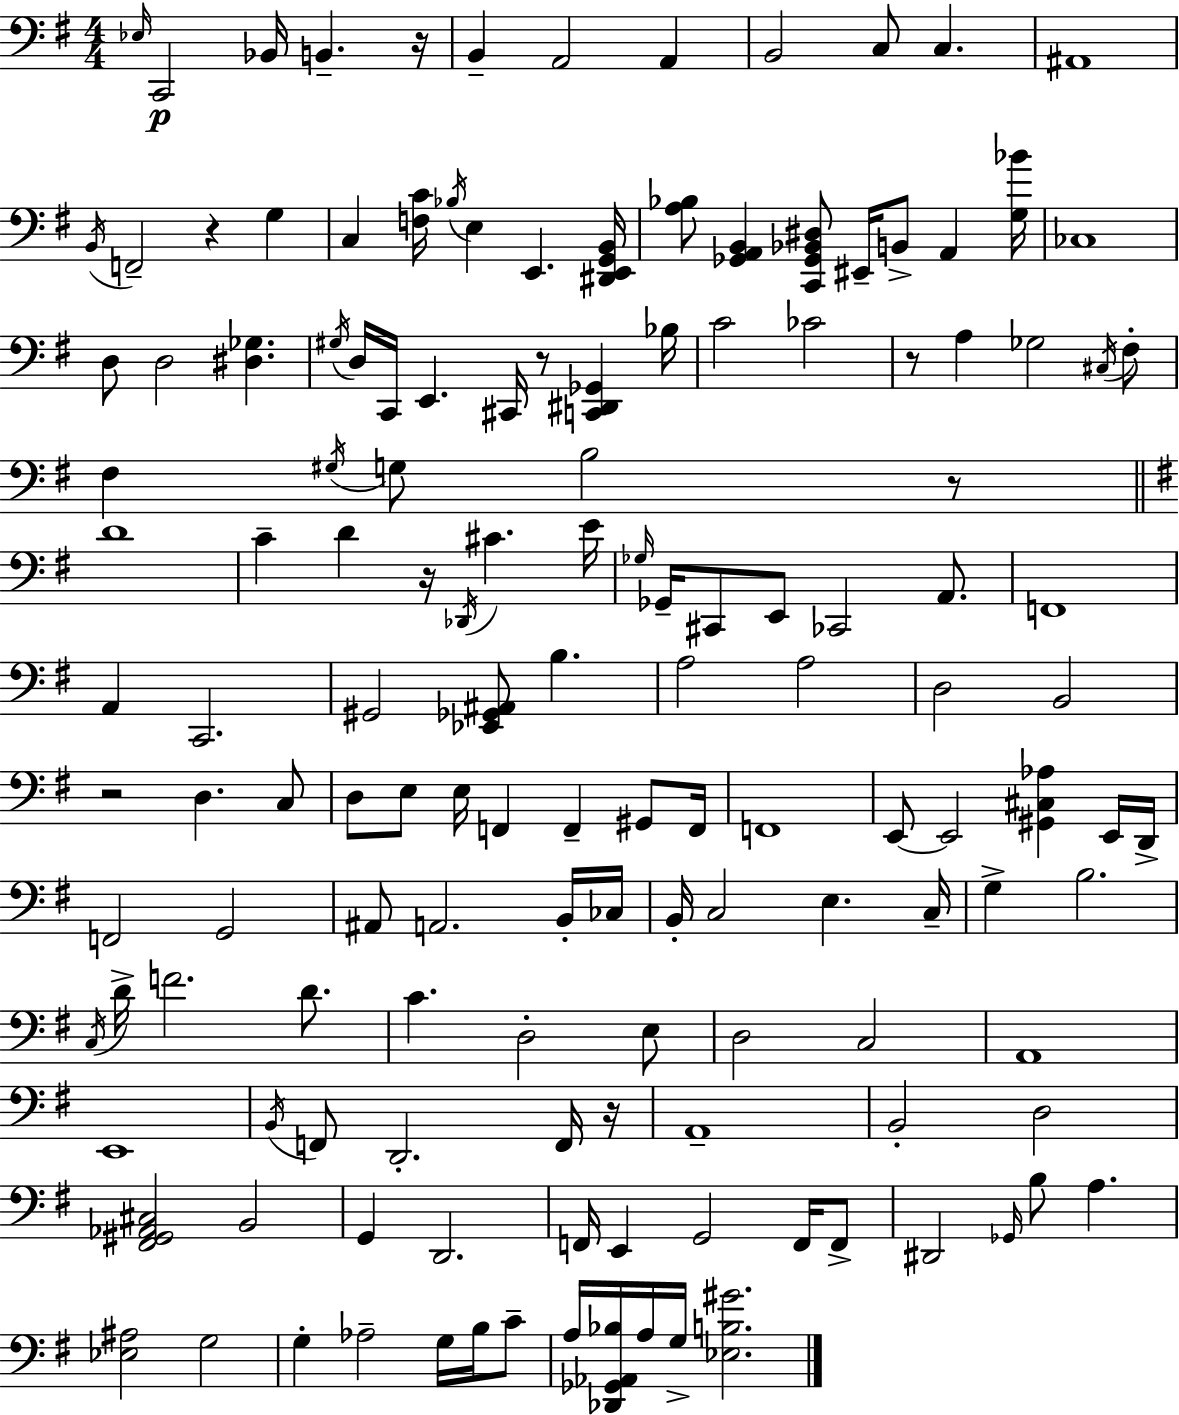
X:1
T:
M:4/4
L:1/8
K:G clef=bass
{_E,/2} !p!C,,4 _B,,/2 !tenuto!=B,,3 z/2 | !tenuto!B,,2 A,,4 A,,2 | B,,4 C, C,3 | ^A,,8 |
{/B,,/2} !tenuto!=F,,4 z2 G,2 | C,2 [=F,C]/2 {/_B,/2} E,2 E,,3 [^D,,E,,G,,=B,,]/2 | [A,_B,] [_G,,A,,=B,,]2 [C,,_G,,_B,,^D,] !tenuto!^E,,/2 !accent!=B,, A,,2 [=G,_B]/2 | _C,8 |
D, D,4 [^D,_G,]3 | {/^G,/2} D,/2 C,,/2 E,,3 ^C,,/2 z [=C,,^D,,_G,,]2 _B,/2 | C4 _C4 | z A,2 _G,4 {/^C,/2} .F, |
F,2 {/^G,/2} =G, B,4 z ||
K:Em clef=bass
D8 | !tenuto!C2 D2 z/2 {/_D,,/2} ^C3 E/2 | {_G,/2} !tenuto!_G,,/2 ^C,, E,, _C,,4 A,,3/2 | =F,,8 |
A,,2 C,,6 | ^G,,4 [_E,,_G,,^A,,] B,3 | A,4 A,4 | D,4 B,,4 |
z4 D,3 C, | D, E, E,/2 =F,,2 !tenuto!=F,,2 ^G,, =F,,/2 | =F,,8 | E,,- E,,4 [^G,,^C,_A,]2 E,,/2 !accent!D,,/2 |
=F,,4 G,,4 | ^A,, =A,,6 .B,,/2 _C,/2 | .B,,/2 C,4 E,3 !tenuto!C,/2 | !accent!G,2 B,6 |
{/C,/2} !accent!D/2 =F6 D3/2 | C3 .D,4 E, | D,4 C,4 | A,,8 |
E,,8 | {/B,,/2} =F,, .D,,6 =F,,/2 z/2 | !tenuto!A,,8 | .B,,4 D,4 |
[F,,^G,,_A,,^C,]4 B,,4 | G,,2 D,,6 | =F,,/2 E,,2 G,,4 =F,,/2 !accent!=F,, | ^D,,4 {_G,,/2} B, A,3 |
[_E,^A,]4 G,4 | .G,2 !tenuto!_A,4 G,/2 B,/2 !tenuto!C | A,/2 [_D,,_G,,_A,,_B,]/2 =A,/2 !accent!=G,/2 [_E,=B,^G]6 |]